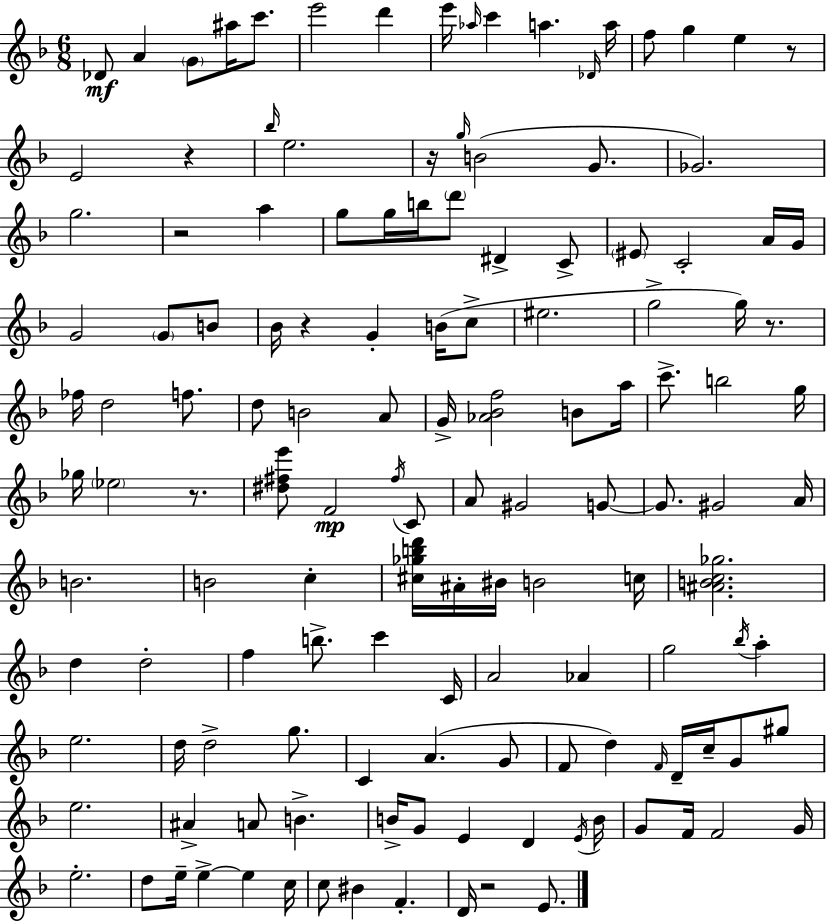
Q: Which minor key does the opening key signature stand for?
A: D minor